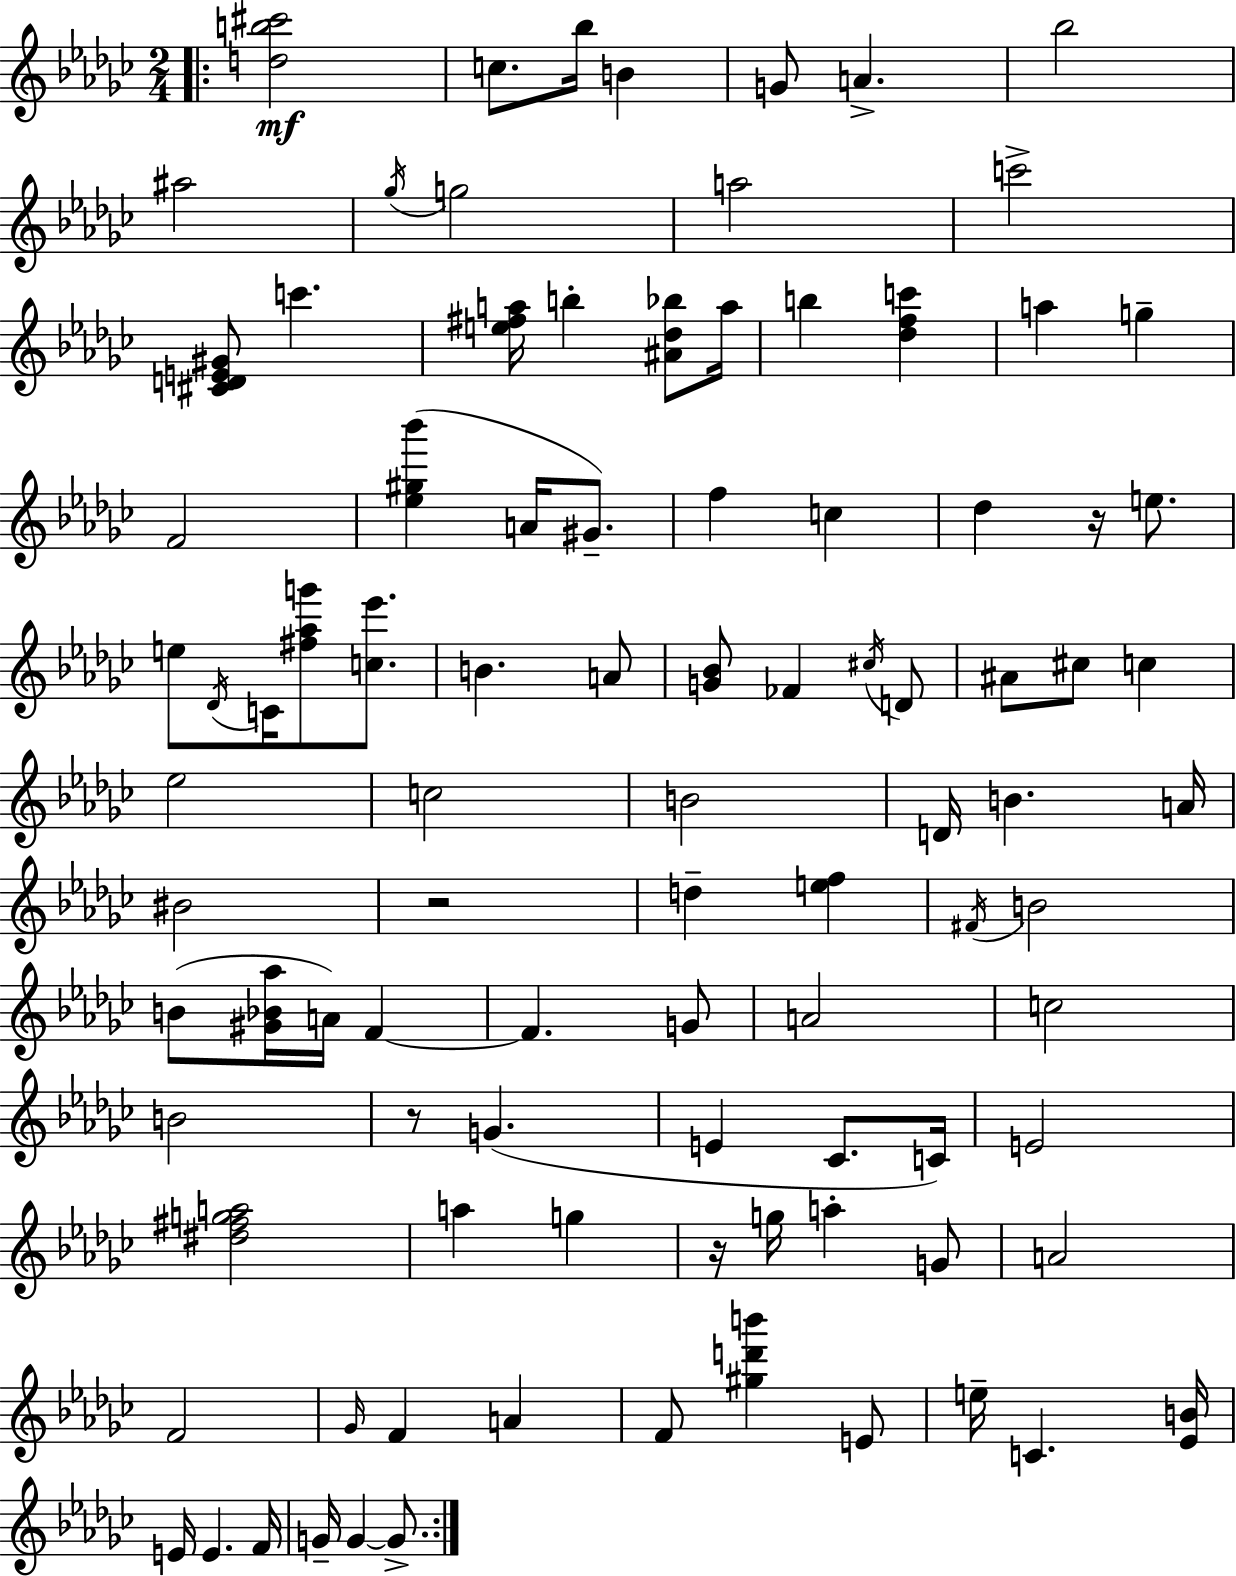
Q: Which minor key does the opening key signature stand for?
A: Eb minor